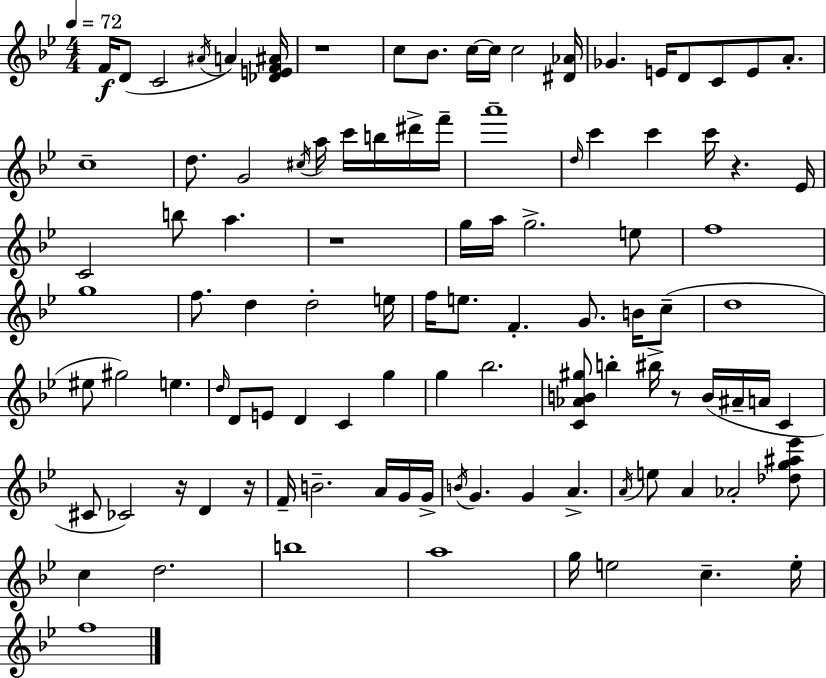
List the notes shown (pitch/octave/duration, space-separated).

F4/s D4/e C4/h {A#4/s} A4/q [Db4,E4,F4,A#4]/s R/w C5/e Bb4/e. C5/s C5/s C5/h [D#4,Ab4]/s Gb4/q. E4/s D4/e C4/e E4/e A4/e. C5/w D5/e. G4/h {C#5/s} A5/s C6/s B5/s D#6/s F6/s A6/w {D5/s} C6/q C6/q C6/s R/q. Eb4/s C4/h B5/e A5/q. R/w G5/s A5/s G5/h. E5/e F5/w G5/w F5/e. D5/q D5/h E5/s F5/s E5/e. F4/q. G4/e. B4/s C5/e D5/w E#5/e G#5/h E5/q. {D5/s} D4/e E4/e D4/q C4/q G5/q G5/q Bb5/h. [C4,Ab4,B4,G#5]/e B5/q B#5/s R/e B4/s A#4/s A4/s C4/q C#4/e Cb4/h R/s D4/q R/s F4/s B4/h. A4/s G4/s G4/s {B4/s} G4/q. G4/q A4/q. {A4/s} E5/e A4/q Ab4/h [Db5,G5,A#5,Eb6]/e C5/q D5/h. B5/w A5/w G5/s E5/h C5/q. E5/s F5/w